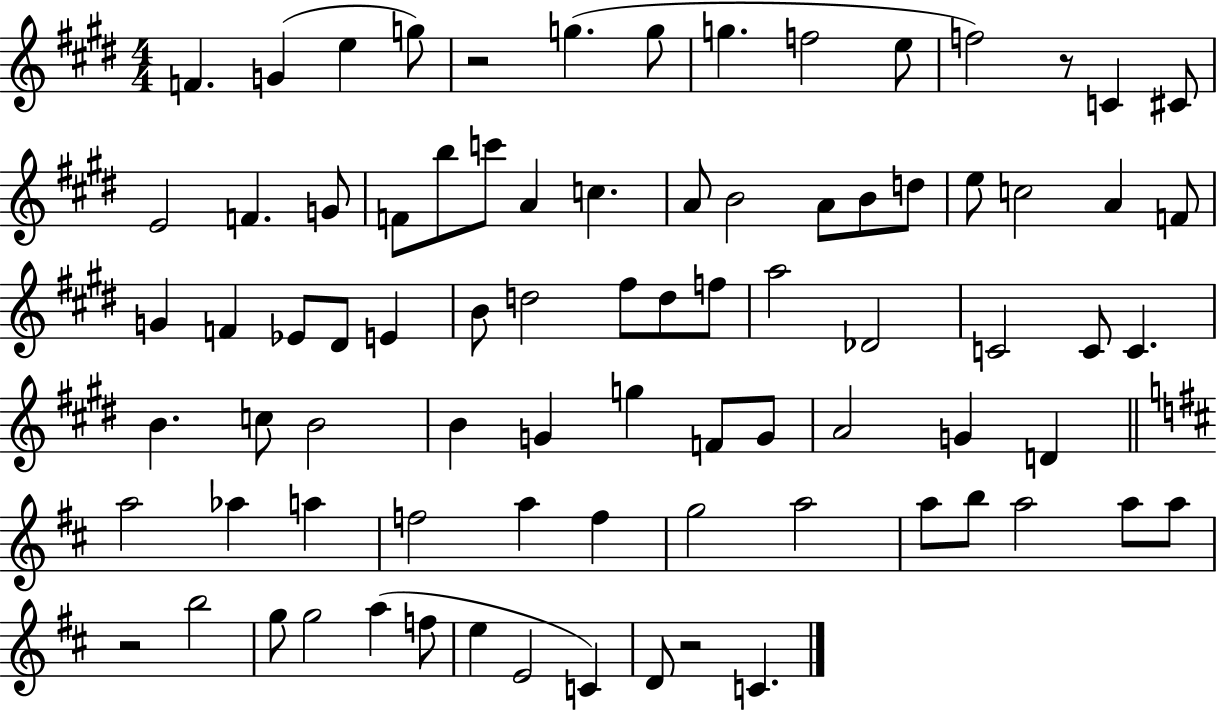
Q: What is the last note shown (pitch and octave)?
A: C4